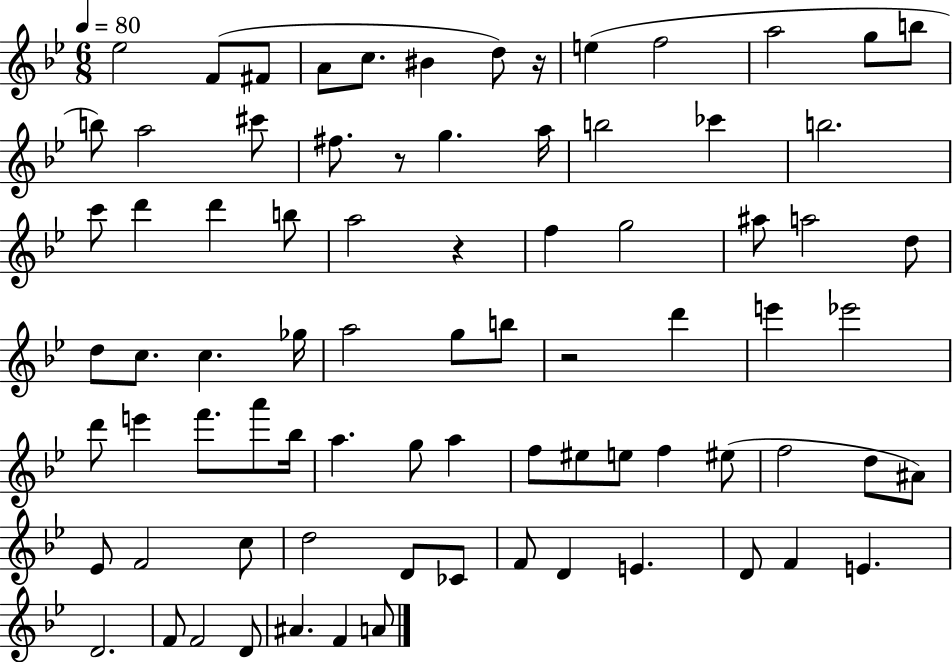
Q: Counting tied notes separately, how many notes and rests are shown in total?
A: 80